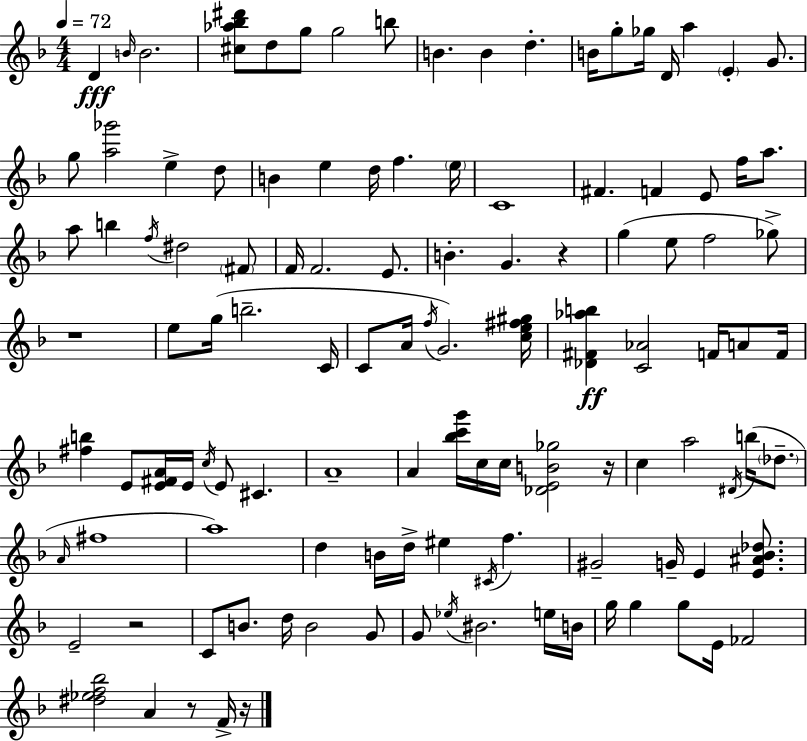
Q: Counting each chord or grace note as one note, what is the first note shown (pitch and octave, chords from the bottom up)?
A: D4